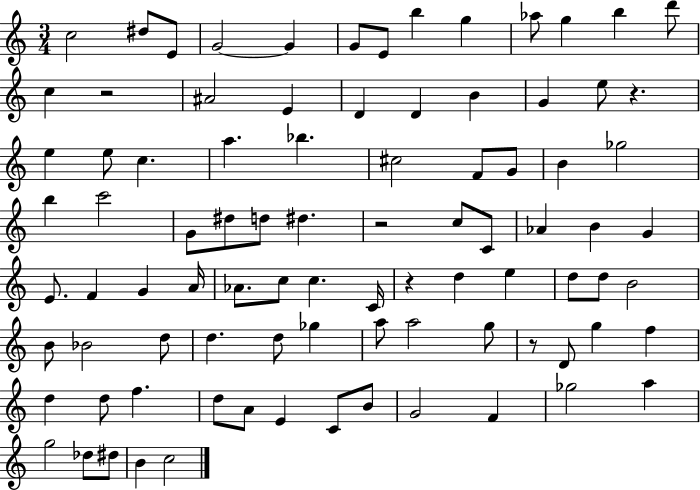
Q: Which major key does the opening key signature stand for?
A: C major